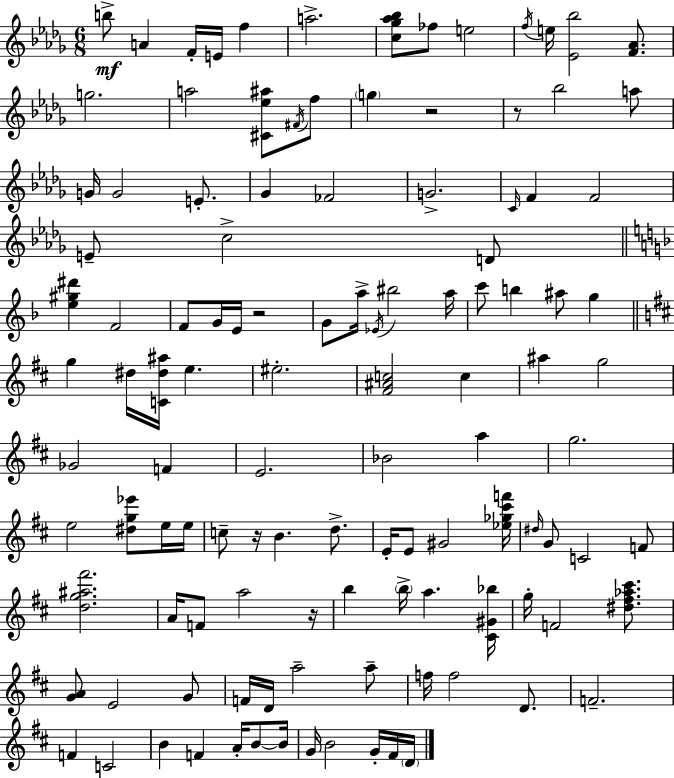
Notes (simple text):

B5/e A4/q F4/s E4/s F5/q A5/h. [C5,Gb5,Ab5,Bb5]/e Fb5/e E5/h {F5/s} E5/s [Eb4,Bb5]/h [F4,Ab4]/e. G5/h. A5/h [C#4,Eb5,A#5]/e {F#4/s} F5/e G5/q R/h R/e Bb5/h A5/e G4/s G4/h E4/e. Gb4/q Fb4/h G4/h. {C4/s} F4/q F4/h E4/e C5/h D4/e [E5,G#5,D#6]/q F4/h F4/e G4/s E4/s R/h G4/e A5/s {Eb4/s} B#5/h A5/s C6/e B5/q A#5/e G5/q G5/q D#5/s [C4,D#5,A#5]/s E5/q. E#5/h. [F#4,A#4,C5]/h C5/q A#5/q G5/h Gb4/h F4/q E4/h. Bb4/h A5/q G5/h. E5/h [D#5,G5,Eb6]/e E5/s E5/s C5/e R/s B4/q. D5/e. E4/s E4/e G#4/h [Eb5,Gb5,C#6,F6]/s {D#5/s} G4/e C4/h F4/e [D5,G5,A#5,F#6]/h. A4/s F4/e A5/h R/s B5/q B5/s A5/q. [C#4,G#4,Bb5]/s G5/s F4/h [D#5,F#5,Ab5,C#6]/e. [G4,A4]/e E4/h G4/e F4/s D4/s A5/h A5/e F5/s F5/h D4/e. F4/h. F4/q C4/h B4/q F4/q A4/s B4/e B4/s G4/s B4/h G4/s F#4/s D4/s